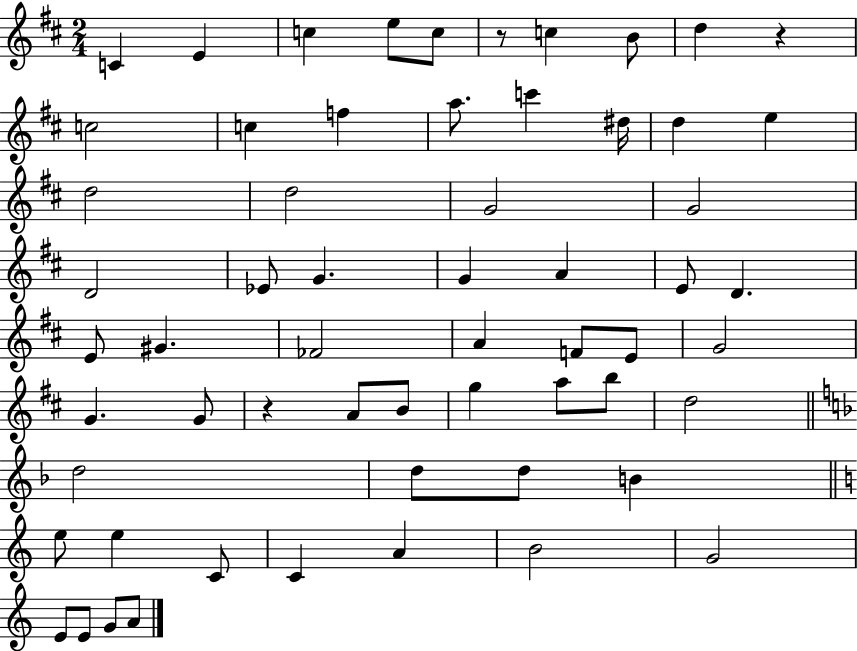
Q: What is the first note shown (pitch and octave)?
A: C4